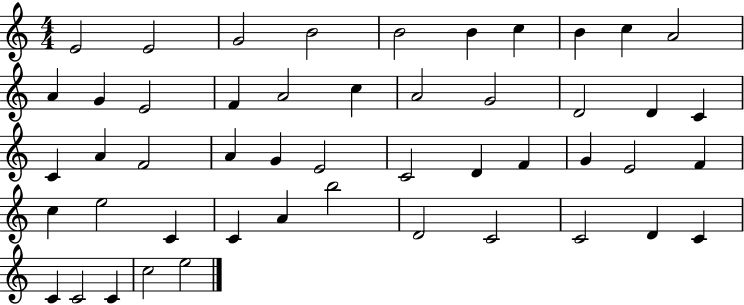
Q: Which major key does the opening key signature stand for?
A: C major